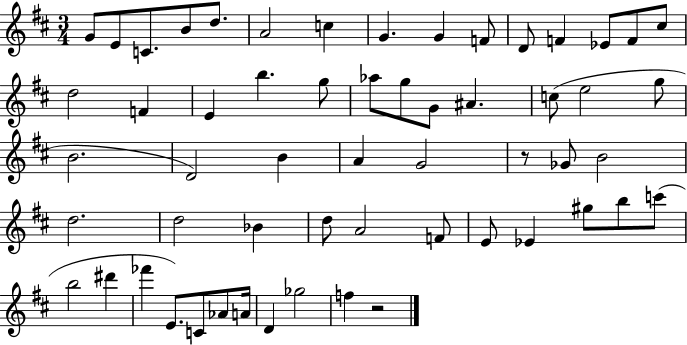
G4/e E4/e C4/e. B4/e D5/e. A4/h C5/q G4/q. G4/q F4/e D4/e F4/q Eb4/e F4/e C#5/e D5/h F4/q E4/q B5/q. G5/e Ab5/e G5/e G4/e A#4/q. C5/e E5/h G5/e B4/h. D4/h B4/q A4/q G4/h R/e Gb4/e B4/h D5/h. D5/h Bb4/q D5/e A4/h F4/e E4/e Eb4/q G#5/e B5/e C6/e B5/h D#6/q Fb6/q E4/e. C4/e Ab4/e A4/s D4/q Gb5/h F5/q R/h